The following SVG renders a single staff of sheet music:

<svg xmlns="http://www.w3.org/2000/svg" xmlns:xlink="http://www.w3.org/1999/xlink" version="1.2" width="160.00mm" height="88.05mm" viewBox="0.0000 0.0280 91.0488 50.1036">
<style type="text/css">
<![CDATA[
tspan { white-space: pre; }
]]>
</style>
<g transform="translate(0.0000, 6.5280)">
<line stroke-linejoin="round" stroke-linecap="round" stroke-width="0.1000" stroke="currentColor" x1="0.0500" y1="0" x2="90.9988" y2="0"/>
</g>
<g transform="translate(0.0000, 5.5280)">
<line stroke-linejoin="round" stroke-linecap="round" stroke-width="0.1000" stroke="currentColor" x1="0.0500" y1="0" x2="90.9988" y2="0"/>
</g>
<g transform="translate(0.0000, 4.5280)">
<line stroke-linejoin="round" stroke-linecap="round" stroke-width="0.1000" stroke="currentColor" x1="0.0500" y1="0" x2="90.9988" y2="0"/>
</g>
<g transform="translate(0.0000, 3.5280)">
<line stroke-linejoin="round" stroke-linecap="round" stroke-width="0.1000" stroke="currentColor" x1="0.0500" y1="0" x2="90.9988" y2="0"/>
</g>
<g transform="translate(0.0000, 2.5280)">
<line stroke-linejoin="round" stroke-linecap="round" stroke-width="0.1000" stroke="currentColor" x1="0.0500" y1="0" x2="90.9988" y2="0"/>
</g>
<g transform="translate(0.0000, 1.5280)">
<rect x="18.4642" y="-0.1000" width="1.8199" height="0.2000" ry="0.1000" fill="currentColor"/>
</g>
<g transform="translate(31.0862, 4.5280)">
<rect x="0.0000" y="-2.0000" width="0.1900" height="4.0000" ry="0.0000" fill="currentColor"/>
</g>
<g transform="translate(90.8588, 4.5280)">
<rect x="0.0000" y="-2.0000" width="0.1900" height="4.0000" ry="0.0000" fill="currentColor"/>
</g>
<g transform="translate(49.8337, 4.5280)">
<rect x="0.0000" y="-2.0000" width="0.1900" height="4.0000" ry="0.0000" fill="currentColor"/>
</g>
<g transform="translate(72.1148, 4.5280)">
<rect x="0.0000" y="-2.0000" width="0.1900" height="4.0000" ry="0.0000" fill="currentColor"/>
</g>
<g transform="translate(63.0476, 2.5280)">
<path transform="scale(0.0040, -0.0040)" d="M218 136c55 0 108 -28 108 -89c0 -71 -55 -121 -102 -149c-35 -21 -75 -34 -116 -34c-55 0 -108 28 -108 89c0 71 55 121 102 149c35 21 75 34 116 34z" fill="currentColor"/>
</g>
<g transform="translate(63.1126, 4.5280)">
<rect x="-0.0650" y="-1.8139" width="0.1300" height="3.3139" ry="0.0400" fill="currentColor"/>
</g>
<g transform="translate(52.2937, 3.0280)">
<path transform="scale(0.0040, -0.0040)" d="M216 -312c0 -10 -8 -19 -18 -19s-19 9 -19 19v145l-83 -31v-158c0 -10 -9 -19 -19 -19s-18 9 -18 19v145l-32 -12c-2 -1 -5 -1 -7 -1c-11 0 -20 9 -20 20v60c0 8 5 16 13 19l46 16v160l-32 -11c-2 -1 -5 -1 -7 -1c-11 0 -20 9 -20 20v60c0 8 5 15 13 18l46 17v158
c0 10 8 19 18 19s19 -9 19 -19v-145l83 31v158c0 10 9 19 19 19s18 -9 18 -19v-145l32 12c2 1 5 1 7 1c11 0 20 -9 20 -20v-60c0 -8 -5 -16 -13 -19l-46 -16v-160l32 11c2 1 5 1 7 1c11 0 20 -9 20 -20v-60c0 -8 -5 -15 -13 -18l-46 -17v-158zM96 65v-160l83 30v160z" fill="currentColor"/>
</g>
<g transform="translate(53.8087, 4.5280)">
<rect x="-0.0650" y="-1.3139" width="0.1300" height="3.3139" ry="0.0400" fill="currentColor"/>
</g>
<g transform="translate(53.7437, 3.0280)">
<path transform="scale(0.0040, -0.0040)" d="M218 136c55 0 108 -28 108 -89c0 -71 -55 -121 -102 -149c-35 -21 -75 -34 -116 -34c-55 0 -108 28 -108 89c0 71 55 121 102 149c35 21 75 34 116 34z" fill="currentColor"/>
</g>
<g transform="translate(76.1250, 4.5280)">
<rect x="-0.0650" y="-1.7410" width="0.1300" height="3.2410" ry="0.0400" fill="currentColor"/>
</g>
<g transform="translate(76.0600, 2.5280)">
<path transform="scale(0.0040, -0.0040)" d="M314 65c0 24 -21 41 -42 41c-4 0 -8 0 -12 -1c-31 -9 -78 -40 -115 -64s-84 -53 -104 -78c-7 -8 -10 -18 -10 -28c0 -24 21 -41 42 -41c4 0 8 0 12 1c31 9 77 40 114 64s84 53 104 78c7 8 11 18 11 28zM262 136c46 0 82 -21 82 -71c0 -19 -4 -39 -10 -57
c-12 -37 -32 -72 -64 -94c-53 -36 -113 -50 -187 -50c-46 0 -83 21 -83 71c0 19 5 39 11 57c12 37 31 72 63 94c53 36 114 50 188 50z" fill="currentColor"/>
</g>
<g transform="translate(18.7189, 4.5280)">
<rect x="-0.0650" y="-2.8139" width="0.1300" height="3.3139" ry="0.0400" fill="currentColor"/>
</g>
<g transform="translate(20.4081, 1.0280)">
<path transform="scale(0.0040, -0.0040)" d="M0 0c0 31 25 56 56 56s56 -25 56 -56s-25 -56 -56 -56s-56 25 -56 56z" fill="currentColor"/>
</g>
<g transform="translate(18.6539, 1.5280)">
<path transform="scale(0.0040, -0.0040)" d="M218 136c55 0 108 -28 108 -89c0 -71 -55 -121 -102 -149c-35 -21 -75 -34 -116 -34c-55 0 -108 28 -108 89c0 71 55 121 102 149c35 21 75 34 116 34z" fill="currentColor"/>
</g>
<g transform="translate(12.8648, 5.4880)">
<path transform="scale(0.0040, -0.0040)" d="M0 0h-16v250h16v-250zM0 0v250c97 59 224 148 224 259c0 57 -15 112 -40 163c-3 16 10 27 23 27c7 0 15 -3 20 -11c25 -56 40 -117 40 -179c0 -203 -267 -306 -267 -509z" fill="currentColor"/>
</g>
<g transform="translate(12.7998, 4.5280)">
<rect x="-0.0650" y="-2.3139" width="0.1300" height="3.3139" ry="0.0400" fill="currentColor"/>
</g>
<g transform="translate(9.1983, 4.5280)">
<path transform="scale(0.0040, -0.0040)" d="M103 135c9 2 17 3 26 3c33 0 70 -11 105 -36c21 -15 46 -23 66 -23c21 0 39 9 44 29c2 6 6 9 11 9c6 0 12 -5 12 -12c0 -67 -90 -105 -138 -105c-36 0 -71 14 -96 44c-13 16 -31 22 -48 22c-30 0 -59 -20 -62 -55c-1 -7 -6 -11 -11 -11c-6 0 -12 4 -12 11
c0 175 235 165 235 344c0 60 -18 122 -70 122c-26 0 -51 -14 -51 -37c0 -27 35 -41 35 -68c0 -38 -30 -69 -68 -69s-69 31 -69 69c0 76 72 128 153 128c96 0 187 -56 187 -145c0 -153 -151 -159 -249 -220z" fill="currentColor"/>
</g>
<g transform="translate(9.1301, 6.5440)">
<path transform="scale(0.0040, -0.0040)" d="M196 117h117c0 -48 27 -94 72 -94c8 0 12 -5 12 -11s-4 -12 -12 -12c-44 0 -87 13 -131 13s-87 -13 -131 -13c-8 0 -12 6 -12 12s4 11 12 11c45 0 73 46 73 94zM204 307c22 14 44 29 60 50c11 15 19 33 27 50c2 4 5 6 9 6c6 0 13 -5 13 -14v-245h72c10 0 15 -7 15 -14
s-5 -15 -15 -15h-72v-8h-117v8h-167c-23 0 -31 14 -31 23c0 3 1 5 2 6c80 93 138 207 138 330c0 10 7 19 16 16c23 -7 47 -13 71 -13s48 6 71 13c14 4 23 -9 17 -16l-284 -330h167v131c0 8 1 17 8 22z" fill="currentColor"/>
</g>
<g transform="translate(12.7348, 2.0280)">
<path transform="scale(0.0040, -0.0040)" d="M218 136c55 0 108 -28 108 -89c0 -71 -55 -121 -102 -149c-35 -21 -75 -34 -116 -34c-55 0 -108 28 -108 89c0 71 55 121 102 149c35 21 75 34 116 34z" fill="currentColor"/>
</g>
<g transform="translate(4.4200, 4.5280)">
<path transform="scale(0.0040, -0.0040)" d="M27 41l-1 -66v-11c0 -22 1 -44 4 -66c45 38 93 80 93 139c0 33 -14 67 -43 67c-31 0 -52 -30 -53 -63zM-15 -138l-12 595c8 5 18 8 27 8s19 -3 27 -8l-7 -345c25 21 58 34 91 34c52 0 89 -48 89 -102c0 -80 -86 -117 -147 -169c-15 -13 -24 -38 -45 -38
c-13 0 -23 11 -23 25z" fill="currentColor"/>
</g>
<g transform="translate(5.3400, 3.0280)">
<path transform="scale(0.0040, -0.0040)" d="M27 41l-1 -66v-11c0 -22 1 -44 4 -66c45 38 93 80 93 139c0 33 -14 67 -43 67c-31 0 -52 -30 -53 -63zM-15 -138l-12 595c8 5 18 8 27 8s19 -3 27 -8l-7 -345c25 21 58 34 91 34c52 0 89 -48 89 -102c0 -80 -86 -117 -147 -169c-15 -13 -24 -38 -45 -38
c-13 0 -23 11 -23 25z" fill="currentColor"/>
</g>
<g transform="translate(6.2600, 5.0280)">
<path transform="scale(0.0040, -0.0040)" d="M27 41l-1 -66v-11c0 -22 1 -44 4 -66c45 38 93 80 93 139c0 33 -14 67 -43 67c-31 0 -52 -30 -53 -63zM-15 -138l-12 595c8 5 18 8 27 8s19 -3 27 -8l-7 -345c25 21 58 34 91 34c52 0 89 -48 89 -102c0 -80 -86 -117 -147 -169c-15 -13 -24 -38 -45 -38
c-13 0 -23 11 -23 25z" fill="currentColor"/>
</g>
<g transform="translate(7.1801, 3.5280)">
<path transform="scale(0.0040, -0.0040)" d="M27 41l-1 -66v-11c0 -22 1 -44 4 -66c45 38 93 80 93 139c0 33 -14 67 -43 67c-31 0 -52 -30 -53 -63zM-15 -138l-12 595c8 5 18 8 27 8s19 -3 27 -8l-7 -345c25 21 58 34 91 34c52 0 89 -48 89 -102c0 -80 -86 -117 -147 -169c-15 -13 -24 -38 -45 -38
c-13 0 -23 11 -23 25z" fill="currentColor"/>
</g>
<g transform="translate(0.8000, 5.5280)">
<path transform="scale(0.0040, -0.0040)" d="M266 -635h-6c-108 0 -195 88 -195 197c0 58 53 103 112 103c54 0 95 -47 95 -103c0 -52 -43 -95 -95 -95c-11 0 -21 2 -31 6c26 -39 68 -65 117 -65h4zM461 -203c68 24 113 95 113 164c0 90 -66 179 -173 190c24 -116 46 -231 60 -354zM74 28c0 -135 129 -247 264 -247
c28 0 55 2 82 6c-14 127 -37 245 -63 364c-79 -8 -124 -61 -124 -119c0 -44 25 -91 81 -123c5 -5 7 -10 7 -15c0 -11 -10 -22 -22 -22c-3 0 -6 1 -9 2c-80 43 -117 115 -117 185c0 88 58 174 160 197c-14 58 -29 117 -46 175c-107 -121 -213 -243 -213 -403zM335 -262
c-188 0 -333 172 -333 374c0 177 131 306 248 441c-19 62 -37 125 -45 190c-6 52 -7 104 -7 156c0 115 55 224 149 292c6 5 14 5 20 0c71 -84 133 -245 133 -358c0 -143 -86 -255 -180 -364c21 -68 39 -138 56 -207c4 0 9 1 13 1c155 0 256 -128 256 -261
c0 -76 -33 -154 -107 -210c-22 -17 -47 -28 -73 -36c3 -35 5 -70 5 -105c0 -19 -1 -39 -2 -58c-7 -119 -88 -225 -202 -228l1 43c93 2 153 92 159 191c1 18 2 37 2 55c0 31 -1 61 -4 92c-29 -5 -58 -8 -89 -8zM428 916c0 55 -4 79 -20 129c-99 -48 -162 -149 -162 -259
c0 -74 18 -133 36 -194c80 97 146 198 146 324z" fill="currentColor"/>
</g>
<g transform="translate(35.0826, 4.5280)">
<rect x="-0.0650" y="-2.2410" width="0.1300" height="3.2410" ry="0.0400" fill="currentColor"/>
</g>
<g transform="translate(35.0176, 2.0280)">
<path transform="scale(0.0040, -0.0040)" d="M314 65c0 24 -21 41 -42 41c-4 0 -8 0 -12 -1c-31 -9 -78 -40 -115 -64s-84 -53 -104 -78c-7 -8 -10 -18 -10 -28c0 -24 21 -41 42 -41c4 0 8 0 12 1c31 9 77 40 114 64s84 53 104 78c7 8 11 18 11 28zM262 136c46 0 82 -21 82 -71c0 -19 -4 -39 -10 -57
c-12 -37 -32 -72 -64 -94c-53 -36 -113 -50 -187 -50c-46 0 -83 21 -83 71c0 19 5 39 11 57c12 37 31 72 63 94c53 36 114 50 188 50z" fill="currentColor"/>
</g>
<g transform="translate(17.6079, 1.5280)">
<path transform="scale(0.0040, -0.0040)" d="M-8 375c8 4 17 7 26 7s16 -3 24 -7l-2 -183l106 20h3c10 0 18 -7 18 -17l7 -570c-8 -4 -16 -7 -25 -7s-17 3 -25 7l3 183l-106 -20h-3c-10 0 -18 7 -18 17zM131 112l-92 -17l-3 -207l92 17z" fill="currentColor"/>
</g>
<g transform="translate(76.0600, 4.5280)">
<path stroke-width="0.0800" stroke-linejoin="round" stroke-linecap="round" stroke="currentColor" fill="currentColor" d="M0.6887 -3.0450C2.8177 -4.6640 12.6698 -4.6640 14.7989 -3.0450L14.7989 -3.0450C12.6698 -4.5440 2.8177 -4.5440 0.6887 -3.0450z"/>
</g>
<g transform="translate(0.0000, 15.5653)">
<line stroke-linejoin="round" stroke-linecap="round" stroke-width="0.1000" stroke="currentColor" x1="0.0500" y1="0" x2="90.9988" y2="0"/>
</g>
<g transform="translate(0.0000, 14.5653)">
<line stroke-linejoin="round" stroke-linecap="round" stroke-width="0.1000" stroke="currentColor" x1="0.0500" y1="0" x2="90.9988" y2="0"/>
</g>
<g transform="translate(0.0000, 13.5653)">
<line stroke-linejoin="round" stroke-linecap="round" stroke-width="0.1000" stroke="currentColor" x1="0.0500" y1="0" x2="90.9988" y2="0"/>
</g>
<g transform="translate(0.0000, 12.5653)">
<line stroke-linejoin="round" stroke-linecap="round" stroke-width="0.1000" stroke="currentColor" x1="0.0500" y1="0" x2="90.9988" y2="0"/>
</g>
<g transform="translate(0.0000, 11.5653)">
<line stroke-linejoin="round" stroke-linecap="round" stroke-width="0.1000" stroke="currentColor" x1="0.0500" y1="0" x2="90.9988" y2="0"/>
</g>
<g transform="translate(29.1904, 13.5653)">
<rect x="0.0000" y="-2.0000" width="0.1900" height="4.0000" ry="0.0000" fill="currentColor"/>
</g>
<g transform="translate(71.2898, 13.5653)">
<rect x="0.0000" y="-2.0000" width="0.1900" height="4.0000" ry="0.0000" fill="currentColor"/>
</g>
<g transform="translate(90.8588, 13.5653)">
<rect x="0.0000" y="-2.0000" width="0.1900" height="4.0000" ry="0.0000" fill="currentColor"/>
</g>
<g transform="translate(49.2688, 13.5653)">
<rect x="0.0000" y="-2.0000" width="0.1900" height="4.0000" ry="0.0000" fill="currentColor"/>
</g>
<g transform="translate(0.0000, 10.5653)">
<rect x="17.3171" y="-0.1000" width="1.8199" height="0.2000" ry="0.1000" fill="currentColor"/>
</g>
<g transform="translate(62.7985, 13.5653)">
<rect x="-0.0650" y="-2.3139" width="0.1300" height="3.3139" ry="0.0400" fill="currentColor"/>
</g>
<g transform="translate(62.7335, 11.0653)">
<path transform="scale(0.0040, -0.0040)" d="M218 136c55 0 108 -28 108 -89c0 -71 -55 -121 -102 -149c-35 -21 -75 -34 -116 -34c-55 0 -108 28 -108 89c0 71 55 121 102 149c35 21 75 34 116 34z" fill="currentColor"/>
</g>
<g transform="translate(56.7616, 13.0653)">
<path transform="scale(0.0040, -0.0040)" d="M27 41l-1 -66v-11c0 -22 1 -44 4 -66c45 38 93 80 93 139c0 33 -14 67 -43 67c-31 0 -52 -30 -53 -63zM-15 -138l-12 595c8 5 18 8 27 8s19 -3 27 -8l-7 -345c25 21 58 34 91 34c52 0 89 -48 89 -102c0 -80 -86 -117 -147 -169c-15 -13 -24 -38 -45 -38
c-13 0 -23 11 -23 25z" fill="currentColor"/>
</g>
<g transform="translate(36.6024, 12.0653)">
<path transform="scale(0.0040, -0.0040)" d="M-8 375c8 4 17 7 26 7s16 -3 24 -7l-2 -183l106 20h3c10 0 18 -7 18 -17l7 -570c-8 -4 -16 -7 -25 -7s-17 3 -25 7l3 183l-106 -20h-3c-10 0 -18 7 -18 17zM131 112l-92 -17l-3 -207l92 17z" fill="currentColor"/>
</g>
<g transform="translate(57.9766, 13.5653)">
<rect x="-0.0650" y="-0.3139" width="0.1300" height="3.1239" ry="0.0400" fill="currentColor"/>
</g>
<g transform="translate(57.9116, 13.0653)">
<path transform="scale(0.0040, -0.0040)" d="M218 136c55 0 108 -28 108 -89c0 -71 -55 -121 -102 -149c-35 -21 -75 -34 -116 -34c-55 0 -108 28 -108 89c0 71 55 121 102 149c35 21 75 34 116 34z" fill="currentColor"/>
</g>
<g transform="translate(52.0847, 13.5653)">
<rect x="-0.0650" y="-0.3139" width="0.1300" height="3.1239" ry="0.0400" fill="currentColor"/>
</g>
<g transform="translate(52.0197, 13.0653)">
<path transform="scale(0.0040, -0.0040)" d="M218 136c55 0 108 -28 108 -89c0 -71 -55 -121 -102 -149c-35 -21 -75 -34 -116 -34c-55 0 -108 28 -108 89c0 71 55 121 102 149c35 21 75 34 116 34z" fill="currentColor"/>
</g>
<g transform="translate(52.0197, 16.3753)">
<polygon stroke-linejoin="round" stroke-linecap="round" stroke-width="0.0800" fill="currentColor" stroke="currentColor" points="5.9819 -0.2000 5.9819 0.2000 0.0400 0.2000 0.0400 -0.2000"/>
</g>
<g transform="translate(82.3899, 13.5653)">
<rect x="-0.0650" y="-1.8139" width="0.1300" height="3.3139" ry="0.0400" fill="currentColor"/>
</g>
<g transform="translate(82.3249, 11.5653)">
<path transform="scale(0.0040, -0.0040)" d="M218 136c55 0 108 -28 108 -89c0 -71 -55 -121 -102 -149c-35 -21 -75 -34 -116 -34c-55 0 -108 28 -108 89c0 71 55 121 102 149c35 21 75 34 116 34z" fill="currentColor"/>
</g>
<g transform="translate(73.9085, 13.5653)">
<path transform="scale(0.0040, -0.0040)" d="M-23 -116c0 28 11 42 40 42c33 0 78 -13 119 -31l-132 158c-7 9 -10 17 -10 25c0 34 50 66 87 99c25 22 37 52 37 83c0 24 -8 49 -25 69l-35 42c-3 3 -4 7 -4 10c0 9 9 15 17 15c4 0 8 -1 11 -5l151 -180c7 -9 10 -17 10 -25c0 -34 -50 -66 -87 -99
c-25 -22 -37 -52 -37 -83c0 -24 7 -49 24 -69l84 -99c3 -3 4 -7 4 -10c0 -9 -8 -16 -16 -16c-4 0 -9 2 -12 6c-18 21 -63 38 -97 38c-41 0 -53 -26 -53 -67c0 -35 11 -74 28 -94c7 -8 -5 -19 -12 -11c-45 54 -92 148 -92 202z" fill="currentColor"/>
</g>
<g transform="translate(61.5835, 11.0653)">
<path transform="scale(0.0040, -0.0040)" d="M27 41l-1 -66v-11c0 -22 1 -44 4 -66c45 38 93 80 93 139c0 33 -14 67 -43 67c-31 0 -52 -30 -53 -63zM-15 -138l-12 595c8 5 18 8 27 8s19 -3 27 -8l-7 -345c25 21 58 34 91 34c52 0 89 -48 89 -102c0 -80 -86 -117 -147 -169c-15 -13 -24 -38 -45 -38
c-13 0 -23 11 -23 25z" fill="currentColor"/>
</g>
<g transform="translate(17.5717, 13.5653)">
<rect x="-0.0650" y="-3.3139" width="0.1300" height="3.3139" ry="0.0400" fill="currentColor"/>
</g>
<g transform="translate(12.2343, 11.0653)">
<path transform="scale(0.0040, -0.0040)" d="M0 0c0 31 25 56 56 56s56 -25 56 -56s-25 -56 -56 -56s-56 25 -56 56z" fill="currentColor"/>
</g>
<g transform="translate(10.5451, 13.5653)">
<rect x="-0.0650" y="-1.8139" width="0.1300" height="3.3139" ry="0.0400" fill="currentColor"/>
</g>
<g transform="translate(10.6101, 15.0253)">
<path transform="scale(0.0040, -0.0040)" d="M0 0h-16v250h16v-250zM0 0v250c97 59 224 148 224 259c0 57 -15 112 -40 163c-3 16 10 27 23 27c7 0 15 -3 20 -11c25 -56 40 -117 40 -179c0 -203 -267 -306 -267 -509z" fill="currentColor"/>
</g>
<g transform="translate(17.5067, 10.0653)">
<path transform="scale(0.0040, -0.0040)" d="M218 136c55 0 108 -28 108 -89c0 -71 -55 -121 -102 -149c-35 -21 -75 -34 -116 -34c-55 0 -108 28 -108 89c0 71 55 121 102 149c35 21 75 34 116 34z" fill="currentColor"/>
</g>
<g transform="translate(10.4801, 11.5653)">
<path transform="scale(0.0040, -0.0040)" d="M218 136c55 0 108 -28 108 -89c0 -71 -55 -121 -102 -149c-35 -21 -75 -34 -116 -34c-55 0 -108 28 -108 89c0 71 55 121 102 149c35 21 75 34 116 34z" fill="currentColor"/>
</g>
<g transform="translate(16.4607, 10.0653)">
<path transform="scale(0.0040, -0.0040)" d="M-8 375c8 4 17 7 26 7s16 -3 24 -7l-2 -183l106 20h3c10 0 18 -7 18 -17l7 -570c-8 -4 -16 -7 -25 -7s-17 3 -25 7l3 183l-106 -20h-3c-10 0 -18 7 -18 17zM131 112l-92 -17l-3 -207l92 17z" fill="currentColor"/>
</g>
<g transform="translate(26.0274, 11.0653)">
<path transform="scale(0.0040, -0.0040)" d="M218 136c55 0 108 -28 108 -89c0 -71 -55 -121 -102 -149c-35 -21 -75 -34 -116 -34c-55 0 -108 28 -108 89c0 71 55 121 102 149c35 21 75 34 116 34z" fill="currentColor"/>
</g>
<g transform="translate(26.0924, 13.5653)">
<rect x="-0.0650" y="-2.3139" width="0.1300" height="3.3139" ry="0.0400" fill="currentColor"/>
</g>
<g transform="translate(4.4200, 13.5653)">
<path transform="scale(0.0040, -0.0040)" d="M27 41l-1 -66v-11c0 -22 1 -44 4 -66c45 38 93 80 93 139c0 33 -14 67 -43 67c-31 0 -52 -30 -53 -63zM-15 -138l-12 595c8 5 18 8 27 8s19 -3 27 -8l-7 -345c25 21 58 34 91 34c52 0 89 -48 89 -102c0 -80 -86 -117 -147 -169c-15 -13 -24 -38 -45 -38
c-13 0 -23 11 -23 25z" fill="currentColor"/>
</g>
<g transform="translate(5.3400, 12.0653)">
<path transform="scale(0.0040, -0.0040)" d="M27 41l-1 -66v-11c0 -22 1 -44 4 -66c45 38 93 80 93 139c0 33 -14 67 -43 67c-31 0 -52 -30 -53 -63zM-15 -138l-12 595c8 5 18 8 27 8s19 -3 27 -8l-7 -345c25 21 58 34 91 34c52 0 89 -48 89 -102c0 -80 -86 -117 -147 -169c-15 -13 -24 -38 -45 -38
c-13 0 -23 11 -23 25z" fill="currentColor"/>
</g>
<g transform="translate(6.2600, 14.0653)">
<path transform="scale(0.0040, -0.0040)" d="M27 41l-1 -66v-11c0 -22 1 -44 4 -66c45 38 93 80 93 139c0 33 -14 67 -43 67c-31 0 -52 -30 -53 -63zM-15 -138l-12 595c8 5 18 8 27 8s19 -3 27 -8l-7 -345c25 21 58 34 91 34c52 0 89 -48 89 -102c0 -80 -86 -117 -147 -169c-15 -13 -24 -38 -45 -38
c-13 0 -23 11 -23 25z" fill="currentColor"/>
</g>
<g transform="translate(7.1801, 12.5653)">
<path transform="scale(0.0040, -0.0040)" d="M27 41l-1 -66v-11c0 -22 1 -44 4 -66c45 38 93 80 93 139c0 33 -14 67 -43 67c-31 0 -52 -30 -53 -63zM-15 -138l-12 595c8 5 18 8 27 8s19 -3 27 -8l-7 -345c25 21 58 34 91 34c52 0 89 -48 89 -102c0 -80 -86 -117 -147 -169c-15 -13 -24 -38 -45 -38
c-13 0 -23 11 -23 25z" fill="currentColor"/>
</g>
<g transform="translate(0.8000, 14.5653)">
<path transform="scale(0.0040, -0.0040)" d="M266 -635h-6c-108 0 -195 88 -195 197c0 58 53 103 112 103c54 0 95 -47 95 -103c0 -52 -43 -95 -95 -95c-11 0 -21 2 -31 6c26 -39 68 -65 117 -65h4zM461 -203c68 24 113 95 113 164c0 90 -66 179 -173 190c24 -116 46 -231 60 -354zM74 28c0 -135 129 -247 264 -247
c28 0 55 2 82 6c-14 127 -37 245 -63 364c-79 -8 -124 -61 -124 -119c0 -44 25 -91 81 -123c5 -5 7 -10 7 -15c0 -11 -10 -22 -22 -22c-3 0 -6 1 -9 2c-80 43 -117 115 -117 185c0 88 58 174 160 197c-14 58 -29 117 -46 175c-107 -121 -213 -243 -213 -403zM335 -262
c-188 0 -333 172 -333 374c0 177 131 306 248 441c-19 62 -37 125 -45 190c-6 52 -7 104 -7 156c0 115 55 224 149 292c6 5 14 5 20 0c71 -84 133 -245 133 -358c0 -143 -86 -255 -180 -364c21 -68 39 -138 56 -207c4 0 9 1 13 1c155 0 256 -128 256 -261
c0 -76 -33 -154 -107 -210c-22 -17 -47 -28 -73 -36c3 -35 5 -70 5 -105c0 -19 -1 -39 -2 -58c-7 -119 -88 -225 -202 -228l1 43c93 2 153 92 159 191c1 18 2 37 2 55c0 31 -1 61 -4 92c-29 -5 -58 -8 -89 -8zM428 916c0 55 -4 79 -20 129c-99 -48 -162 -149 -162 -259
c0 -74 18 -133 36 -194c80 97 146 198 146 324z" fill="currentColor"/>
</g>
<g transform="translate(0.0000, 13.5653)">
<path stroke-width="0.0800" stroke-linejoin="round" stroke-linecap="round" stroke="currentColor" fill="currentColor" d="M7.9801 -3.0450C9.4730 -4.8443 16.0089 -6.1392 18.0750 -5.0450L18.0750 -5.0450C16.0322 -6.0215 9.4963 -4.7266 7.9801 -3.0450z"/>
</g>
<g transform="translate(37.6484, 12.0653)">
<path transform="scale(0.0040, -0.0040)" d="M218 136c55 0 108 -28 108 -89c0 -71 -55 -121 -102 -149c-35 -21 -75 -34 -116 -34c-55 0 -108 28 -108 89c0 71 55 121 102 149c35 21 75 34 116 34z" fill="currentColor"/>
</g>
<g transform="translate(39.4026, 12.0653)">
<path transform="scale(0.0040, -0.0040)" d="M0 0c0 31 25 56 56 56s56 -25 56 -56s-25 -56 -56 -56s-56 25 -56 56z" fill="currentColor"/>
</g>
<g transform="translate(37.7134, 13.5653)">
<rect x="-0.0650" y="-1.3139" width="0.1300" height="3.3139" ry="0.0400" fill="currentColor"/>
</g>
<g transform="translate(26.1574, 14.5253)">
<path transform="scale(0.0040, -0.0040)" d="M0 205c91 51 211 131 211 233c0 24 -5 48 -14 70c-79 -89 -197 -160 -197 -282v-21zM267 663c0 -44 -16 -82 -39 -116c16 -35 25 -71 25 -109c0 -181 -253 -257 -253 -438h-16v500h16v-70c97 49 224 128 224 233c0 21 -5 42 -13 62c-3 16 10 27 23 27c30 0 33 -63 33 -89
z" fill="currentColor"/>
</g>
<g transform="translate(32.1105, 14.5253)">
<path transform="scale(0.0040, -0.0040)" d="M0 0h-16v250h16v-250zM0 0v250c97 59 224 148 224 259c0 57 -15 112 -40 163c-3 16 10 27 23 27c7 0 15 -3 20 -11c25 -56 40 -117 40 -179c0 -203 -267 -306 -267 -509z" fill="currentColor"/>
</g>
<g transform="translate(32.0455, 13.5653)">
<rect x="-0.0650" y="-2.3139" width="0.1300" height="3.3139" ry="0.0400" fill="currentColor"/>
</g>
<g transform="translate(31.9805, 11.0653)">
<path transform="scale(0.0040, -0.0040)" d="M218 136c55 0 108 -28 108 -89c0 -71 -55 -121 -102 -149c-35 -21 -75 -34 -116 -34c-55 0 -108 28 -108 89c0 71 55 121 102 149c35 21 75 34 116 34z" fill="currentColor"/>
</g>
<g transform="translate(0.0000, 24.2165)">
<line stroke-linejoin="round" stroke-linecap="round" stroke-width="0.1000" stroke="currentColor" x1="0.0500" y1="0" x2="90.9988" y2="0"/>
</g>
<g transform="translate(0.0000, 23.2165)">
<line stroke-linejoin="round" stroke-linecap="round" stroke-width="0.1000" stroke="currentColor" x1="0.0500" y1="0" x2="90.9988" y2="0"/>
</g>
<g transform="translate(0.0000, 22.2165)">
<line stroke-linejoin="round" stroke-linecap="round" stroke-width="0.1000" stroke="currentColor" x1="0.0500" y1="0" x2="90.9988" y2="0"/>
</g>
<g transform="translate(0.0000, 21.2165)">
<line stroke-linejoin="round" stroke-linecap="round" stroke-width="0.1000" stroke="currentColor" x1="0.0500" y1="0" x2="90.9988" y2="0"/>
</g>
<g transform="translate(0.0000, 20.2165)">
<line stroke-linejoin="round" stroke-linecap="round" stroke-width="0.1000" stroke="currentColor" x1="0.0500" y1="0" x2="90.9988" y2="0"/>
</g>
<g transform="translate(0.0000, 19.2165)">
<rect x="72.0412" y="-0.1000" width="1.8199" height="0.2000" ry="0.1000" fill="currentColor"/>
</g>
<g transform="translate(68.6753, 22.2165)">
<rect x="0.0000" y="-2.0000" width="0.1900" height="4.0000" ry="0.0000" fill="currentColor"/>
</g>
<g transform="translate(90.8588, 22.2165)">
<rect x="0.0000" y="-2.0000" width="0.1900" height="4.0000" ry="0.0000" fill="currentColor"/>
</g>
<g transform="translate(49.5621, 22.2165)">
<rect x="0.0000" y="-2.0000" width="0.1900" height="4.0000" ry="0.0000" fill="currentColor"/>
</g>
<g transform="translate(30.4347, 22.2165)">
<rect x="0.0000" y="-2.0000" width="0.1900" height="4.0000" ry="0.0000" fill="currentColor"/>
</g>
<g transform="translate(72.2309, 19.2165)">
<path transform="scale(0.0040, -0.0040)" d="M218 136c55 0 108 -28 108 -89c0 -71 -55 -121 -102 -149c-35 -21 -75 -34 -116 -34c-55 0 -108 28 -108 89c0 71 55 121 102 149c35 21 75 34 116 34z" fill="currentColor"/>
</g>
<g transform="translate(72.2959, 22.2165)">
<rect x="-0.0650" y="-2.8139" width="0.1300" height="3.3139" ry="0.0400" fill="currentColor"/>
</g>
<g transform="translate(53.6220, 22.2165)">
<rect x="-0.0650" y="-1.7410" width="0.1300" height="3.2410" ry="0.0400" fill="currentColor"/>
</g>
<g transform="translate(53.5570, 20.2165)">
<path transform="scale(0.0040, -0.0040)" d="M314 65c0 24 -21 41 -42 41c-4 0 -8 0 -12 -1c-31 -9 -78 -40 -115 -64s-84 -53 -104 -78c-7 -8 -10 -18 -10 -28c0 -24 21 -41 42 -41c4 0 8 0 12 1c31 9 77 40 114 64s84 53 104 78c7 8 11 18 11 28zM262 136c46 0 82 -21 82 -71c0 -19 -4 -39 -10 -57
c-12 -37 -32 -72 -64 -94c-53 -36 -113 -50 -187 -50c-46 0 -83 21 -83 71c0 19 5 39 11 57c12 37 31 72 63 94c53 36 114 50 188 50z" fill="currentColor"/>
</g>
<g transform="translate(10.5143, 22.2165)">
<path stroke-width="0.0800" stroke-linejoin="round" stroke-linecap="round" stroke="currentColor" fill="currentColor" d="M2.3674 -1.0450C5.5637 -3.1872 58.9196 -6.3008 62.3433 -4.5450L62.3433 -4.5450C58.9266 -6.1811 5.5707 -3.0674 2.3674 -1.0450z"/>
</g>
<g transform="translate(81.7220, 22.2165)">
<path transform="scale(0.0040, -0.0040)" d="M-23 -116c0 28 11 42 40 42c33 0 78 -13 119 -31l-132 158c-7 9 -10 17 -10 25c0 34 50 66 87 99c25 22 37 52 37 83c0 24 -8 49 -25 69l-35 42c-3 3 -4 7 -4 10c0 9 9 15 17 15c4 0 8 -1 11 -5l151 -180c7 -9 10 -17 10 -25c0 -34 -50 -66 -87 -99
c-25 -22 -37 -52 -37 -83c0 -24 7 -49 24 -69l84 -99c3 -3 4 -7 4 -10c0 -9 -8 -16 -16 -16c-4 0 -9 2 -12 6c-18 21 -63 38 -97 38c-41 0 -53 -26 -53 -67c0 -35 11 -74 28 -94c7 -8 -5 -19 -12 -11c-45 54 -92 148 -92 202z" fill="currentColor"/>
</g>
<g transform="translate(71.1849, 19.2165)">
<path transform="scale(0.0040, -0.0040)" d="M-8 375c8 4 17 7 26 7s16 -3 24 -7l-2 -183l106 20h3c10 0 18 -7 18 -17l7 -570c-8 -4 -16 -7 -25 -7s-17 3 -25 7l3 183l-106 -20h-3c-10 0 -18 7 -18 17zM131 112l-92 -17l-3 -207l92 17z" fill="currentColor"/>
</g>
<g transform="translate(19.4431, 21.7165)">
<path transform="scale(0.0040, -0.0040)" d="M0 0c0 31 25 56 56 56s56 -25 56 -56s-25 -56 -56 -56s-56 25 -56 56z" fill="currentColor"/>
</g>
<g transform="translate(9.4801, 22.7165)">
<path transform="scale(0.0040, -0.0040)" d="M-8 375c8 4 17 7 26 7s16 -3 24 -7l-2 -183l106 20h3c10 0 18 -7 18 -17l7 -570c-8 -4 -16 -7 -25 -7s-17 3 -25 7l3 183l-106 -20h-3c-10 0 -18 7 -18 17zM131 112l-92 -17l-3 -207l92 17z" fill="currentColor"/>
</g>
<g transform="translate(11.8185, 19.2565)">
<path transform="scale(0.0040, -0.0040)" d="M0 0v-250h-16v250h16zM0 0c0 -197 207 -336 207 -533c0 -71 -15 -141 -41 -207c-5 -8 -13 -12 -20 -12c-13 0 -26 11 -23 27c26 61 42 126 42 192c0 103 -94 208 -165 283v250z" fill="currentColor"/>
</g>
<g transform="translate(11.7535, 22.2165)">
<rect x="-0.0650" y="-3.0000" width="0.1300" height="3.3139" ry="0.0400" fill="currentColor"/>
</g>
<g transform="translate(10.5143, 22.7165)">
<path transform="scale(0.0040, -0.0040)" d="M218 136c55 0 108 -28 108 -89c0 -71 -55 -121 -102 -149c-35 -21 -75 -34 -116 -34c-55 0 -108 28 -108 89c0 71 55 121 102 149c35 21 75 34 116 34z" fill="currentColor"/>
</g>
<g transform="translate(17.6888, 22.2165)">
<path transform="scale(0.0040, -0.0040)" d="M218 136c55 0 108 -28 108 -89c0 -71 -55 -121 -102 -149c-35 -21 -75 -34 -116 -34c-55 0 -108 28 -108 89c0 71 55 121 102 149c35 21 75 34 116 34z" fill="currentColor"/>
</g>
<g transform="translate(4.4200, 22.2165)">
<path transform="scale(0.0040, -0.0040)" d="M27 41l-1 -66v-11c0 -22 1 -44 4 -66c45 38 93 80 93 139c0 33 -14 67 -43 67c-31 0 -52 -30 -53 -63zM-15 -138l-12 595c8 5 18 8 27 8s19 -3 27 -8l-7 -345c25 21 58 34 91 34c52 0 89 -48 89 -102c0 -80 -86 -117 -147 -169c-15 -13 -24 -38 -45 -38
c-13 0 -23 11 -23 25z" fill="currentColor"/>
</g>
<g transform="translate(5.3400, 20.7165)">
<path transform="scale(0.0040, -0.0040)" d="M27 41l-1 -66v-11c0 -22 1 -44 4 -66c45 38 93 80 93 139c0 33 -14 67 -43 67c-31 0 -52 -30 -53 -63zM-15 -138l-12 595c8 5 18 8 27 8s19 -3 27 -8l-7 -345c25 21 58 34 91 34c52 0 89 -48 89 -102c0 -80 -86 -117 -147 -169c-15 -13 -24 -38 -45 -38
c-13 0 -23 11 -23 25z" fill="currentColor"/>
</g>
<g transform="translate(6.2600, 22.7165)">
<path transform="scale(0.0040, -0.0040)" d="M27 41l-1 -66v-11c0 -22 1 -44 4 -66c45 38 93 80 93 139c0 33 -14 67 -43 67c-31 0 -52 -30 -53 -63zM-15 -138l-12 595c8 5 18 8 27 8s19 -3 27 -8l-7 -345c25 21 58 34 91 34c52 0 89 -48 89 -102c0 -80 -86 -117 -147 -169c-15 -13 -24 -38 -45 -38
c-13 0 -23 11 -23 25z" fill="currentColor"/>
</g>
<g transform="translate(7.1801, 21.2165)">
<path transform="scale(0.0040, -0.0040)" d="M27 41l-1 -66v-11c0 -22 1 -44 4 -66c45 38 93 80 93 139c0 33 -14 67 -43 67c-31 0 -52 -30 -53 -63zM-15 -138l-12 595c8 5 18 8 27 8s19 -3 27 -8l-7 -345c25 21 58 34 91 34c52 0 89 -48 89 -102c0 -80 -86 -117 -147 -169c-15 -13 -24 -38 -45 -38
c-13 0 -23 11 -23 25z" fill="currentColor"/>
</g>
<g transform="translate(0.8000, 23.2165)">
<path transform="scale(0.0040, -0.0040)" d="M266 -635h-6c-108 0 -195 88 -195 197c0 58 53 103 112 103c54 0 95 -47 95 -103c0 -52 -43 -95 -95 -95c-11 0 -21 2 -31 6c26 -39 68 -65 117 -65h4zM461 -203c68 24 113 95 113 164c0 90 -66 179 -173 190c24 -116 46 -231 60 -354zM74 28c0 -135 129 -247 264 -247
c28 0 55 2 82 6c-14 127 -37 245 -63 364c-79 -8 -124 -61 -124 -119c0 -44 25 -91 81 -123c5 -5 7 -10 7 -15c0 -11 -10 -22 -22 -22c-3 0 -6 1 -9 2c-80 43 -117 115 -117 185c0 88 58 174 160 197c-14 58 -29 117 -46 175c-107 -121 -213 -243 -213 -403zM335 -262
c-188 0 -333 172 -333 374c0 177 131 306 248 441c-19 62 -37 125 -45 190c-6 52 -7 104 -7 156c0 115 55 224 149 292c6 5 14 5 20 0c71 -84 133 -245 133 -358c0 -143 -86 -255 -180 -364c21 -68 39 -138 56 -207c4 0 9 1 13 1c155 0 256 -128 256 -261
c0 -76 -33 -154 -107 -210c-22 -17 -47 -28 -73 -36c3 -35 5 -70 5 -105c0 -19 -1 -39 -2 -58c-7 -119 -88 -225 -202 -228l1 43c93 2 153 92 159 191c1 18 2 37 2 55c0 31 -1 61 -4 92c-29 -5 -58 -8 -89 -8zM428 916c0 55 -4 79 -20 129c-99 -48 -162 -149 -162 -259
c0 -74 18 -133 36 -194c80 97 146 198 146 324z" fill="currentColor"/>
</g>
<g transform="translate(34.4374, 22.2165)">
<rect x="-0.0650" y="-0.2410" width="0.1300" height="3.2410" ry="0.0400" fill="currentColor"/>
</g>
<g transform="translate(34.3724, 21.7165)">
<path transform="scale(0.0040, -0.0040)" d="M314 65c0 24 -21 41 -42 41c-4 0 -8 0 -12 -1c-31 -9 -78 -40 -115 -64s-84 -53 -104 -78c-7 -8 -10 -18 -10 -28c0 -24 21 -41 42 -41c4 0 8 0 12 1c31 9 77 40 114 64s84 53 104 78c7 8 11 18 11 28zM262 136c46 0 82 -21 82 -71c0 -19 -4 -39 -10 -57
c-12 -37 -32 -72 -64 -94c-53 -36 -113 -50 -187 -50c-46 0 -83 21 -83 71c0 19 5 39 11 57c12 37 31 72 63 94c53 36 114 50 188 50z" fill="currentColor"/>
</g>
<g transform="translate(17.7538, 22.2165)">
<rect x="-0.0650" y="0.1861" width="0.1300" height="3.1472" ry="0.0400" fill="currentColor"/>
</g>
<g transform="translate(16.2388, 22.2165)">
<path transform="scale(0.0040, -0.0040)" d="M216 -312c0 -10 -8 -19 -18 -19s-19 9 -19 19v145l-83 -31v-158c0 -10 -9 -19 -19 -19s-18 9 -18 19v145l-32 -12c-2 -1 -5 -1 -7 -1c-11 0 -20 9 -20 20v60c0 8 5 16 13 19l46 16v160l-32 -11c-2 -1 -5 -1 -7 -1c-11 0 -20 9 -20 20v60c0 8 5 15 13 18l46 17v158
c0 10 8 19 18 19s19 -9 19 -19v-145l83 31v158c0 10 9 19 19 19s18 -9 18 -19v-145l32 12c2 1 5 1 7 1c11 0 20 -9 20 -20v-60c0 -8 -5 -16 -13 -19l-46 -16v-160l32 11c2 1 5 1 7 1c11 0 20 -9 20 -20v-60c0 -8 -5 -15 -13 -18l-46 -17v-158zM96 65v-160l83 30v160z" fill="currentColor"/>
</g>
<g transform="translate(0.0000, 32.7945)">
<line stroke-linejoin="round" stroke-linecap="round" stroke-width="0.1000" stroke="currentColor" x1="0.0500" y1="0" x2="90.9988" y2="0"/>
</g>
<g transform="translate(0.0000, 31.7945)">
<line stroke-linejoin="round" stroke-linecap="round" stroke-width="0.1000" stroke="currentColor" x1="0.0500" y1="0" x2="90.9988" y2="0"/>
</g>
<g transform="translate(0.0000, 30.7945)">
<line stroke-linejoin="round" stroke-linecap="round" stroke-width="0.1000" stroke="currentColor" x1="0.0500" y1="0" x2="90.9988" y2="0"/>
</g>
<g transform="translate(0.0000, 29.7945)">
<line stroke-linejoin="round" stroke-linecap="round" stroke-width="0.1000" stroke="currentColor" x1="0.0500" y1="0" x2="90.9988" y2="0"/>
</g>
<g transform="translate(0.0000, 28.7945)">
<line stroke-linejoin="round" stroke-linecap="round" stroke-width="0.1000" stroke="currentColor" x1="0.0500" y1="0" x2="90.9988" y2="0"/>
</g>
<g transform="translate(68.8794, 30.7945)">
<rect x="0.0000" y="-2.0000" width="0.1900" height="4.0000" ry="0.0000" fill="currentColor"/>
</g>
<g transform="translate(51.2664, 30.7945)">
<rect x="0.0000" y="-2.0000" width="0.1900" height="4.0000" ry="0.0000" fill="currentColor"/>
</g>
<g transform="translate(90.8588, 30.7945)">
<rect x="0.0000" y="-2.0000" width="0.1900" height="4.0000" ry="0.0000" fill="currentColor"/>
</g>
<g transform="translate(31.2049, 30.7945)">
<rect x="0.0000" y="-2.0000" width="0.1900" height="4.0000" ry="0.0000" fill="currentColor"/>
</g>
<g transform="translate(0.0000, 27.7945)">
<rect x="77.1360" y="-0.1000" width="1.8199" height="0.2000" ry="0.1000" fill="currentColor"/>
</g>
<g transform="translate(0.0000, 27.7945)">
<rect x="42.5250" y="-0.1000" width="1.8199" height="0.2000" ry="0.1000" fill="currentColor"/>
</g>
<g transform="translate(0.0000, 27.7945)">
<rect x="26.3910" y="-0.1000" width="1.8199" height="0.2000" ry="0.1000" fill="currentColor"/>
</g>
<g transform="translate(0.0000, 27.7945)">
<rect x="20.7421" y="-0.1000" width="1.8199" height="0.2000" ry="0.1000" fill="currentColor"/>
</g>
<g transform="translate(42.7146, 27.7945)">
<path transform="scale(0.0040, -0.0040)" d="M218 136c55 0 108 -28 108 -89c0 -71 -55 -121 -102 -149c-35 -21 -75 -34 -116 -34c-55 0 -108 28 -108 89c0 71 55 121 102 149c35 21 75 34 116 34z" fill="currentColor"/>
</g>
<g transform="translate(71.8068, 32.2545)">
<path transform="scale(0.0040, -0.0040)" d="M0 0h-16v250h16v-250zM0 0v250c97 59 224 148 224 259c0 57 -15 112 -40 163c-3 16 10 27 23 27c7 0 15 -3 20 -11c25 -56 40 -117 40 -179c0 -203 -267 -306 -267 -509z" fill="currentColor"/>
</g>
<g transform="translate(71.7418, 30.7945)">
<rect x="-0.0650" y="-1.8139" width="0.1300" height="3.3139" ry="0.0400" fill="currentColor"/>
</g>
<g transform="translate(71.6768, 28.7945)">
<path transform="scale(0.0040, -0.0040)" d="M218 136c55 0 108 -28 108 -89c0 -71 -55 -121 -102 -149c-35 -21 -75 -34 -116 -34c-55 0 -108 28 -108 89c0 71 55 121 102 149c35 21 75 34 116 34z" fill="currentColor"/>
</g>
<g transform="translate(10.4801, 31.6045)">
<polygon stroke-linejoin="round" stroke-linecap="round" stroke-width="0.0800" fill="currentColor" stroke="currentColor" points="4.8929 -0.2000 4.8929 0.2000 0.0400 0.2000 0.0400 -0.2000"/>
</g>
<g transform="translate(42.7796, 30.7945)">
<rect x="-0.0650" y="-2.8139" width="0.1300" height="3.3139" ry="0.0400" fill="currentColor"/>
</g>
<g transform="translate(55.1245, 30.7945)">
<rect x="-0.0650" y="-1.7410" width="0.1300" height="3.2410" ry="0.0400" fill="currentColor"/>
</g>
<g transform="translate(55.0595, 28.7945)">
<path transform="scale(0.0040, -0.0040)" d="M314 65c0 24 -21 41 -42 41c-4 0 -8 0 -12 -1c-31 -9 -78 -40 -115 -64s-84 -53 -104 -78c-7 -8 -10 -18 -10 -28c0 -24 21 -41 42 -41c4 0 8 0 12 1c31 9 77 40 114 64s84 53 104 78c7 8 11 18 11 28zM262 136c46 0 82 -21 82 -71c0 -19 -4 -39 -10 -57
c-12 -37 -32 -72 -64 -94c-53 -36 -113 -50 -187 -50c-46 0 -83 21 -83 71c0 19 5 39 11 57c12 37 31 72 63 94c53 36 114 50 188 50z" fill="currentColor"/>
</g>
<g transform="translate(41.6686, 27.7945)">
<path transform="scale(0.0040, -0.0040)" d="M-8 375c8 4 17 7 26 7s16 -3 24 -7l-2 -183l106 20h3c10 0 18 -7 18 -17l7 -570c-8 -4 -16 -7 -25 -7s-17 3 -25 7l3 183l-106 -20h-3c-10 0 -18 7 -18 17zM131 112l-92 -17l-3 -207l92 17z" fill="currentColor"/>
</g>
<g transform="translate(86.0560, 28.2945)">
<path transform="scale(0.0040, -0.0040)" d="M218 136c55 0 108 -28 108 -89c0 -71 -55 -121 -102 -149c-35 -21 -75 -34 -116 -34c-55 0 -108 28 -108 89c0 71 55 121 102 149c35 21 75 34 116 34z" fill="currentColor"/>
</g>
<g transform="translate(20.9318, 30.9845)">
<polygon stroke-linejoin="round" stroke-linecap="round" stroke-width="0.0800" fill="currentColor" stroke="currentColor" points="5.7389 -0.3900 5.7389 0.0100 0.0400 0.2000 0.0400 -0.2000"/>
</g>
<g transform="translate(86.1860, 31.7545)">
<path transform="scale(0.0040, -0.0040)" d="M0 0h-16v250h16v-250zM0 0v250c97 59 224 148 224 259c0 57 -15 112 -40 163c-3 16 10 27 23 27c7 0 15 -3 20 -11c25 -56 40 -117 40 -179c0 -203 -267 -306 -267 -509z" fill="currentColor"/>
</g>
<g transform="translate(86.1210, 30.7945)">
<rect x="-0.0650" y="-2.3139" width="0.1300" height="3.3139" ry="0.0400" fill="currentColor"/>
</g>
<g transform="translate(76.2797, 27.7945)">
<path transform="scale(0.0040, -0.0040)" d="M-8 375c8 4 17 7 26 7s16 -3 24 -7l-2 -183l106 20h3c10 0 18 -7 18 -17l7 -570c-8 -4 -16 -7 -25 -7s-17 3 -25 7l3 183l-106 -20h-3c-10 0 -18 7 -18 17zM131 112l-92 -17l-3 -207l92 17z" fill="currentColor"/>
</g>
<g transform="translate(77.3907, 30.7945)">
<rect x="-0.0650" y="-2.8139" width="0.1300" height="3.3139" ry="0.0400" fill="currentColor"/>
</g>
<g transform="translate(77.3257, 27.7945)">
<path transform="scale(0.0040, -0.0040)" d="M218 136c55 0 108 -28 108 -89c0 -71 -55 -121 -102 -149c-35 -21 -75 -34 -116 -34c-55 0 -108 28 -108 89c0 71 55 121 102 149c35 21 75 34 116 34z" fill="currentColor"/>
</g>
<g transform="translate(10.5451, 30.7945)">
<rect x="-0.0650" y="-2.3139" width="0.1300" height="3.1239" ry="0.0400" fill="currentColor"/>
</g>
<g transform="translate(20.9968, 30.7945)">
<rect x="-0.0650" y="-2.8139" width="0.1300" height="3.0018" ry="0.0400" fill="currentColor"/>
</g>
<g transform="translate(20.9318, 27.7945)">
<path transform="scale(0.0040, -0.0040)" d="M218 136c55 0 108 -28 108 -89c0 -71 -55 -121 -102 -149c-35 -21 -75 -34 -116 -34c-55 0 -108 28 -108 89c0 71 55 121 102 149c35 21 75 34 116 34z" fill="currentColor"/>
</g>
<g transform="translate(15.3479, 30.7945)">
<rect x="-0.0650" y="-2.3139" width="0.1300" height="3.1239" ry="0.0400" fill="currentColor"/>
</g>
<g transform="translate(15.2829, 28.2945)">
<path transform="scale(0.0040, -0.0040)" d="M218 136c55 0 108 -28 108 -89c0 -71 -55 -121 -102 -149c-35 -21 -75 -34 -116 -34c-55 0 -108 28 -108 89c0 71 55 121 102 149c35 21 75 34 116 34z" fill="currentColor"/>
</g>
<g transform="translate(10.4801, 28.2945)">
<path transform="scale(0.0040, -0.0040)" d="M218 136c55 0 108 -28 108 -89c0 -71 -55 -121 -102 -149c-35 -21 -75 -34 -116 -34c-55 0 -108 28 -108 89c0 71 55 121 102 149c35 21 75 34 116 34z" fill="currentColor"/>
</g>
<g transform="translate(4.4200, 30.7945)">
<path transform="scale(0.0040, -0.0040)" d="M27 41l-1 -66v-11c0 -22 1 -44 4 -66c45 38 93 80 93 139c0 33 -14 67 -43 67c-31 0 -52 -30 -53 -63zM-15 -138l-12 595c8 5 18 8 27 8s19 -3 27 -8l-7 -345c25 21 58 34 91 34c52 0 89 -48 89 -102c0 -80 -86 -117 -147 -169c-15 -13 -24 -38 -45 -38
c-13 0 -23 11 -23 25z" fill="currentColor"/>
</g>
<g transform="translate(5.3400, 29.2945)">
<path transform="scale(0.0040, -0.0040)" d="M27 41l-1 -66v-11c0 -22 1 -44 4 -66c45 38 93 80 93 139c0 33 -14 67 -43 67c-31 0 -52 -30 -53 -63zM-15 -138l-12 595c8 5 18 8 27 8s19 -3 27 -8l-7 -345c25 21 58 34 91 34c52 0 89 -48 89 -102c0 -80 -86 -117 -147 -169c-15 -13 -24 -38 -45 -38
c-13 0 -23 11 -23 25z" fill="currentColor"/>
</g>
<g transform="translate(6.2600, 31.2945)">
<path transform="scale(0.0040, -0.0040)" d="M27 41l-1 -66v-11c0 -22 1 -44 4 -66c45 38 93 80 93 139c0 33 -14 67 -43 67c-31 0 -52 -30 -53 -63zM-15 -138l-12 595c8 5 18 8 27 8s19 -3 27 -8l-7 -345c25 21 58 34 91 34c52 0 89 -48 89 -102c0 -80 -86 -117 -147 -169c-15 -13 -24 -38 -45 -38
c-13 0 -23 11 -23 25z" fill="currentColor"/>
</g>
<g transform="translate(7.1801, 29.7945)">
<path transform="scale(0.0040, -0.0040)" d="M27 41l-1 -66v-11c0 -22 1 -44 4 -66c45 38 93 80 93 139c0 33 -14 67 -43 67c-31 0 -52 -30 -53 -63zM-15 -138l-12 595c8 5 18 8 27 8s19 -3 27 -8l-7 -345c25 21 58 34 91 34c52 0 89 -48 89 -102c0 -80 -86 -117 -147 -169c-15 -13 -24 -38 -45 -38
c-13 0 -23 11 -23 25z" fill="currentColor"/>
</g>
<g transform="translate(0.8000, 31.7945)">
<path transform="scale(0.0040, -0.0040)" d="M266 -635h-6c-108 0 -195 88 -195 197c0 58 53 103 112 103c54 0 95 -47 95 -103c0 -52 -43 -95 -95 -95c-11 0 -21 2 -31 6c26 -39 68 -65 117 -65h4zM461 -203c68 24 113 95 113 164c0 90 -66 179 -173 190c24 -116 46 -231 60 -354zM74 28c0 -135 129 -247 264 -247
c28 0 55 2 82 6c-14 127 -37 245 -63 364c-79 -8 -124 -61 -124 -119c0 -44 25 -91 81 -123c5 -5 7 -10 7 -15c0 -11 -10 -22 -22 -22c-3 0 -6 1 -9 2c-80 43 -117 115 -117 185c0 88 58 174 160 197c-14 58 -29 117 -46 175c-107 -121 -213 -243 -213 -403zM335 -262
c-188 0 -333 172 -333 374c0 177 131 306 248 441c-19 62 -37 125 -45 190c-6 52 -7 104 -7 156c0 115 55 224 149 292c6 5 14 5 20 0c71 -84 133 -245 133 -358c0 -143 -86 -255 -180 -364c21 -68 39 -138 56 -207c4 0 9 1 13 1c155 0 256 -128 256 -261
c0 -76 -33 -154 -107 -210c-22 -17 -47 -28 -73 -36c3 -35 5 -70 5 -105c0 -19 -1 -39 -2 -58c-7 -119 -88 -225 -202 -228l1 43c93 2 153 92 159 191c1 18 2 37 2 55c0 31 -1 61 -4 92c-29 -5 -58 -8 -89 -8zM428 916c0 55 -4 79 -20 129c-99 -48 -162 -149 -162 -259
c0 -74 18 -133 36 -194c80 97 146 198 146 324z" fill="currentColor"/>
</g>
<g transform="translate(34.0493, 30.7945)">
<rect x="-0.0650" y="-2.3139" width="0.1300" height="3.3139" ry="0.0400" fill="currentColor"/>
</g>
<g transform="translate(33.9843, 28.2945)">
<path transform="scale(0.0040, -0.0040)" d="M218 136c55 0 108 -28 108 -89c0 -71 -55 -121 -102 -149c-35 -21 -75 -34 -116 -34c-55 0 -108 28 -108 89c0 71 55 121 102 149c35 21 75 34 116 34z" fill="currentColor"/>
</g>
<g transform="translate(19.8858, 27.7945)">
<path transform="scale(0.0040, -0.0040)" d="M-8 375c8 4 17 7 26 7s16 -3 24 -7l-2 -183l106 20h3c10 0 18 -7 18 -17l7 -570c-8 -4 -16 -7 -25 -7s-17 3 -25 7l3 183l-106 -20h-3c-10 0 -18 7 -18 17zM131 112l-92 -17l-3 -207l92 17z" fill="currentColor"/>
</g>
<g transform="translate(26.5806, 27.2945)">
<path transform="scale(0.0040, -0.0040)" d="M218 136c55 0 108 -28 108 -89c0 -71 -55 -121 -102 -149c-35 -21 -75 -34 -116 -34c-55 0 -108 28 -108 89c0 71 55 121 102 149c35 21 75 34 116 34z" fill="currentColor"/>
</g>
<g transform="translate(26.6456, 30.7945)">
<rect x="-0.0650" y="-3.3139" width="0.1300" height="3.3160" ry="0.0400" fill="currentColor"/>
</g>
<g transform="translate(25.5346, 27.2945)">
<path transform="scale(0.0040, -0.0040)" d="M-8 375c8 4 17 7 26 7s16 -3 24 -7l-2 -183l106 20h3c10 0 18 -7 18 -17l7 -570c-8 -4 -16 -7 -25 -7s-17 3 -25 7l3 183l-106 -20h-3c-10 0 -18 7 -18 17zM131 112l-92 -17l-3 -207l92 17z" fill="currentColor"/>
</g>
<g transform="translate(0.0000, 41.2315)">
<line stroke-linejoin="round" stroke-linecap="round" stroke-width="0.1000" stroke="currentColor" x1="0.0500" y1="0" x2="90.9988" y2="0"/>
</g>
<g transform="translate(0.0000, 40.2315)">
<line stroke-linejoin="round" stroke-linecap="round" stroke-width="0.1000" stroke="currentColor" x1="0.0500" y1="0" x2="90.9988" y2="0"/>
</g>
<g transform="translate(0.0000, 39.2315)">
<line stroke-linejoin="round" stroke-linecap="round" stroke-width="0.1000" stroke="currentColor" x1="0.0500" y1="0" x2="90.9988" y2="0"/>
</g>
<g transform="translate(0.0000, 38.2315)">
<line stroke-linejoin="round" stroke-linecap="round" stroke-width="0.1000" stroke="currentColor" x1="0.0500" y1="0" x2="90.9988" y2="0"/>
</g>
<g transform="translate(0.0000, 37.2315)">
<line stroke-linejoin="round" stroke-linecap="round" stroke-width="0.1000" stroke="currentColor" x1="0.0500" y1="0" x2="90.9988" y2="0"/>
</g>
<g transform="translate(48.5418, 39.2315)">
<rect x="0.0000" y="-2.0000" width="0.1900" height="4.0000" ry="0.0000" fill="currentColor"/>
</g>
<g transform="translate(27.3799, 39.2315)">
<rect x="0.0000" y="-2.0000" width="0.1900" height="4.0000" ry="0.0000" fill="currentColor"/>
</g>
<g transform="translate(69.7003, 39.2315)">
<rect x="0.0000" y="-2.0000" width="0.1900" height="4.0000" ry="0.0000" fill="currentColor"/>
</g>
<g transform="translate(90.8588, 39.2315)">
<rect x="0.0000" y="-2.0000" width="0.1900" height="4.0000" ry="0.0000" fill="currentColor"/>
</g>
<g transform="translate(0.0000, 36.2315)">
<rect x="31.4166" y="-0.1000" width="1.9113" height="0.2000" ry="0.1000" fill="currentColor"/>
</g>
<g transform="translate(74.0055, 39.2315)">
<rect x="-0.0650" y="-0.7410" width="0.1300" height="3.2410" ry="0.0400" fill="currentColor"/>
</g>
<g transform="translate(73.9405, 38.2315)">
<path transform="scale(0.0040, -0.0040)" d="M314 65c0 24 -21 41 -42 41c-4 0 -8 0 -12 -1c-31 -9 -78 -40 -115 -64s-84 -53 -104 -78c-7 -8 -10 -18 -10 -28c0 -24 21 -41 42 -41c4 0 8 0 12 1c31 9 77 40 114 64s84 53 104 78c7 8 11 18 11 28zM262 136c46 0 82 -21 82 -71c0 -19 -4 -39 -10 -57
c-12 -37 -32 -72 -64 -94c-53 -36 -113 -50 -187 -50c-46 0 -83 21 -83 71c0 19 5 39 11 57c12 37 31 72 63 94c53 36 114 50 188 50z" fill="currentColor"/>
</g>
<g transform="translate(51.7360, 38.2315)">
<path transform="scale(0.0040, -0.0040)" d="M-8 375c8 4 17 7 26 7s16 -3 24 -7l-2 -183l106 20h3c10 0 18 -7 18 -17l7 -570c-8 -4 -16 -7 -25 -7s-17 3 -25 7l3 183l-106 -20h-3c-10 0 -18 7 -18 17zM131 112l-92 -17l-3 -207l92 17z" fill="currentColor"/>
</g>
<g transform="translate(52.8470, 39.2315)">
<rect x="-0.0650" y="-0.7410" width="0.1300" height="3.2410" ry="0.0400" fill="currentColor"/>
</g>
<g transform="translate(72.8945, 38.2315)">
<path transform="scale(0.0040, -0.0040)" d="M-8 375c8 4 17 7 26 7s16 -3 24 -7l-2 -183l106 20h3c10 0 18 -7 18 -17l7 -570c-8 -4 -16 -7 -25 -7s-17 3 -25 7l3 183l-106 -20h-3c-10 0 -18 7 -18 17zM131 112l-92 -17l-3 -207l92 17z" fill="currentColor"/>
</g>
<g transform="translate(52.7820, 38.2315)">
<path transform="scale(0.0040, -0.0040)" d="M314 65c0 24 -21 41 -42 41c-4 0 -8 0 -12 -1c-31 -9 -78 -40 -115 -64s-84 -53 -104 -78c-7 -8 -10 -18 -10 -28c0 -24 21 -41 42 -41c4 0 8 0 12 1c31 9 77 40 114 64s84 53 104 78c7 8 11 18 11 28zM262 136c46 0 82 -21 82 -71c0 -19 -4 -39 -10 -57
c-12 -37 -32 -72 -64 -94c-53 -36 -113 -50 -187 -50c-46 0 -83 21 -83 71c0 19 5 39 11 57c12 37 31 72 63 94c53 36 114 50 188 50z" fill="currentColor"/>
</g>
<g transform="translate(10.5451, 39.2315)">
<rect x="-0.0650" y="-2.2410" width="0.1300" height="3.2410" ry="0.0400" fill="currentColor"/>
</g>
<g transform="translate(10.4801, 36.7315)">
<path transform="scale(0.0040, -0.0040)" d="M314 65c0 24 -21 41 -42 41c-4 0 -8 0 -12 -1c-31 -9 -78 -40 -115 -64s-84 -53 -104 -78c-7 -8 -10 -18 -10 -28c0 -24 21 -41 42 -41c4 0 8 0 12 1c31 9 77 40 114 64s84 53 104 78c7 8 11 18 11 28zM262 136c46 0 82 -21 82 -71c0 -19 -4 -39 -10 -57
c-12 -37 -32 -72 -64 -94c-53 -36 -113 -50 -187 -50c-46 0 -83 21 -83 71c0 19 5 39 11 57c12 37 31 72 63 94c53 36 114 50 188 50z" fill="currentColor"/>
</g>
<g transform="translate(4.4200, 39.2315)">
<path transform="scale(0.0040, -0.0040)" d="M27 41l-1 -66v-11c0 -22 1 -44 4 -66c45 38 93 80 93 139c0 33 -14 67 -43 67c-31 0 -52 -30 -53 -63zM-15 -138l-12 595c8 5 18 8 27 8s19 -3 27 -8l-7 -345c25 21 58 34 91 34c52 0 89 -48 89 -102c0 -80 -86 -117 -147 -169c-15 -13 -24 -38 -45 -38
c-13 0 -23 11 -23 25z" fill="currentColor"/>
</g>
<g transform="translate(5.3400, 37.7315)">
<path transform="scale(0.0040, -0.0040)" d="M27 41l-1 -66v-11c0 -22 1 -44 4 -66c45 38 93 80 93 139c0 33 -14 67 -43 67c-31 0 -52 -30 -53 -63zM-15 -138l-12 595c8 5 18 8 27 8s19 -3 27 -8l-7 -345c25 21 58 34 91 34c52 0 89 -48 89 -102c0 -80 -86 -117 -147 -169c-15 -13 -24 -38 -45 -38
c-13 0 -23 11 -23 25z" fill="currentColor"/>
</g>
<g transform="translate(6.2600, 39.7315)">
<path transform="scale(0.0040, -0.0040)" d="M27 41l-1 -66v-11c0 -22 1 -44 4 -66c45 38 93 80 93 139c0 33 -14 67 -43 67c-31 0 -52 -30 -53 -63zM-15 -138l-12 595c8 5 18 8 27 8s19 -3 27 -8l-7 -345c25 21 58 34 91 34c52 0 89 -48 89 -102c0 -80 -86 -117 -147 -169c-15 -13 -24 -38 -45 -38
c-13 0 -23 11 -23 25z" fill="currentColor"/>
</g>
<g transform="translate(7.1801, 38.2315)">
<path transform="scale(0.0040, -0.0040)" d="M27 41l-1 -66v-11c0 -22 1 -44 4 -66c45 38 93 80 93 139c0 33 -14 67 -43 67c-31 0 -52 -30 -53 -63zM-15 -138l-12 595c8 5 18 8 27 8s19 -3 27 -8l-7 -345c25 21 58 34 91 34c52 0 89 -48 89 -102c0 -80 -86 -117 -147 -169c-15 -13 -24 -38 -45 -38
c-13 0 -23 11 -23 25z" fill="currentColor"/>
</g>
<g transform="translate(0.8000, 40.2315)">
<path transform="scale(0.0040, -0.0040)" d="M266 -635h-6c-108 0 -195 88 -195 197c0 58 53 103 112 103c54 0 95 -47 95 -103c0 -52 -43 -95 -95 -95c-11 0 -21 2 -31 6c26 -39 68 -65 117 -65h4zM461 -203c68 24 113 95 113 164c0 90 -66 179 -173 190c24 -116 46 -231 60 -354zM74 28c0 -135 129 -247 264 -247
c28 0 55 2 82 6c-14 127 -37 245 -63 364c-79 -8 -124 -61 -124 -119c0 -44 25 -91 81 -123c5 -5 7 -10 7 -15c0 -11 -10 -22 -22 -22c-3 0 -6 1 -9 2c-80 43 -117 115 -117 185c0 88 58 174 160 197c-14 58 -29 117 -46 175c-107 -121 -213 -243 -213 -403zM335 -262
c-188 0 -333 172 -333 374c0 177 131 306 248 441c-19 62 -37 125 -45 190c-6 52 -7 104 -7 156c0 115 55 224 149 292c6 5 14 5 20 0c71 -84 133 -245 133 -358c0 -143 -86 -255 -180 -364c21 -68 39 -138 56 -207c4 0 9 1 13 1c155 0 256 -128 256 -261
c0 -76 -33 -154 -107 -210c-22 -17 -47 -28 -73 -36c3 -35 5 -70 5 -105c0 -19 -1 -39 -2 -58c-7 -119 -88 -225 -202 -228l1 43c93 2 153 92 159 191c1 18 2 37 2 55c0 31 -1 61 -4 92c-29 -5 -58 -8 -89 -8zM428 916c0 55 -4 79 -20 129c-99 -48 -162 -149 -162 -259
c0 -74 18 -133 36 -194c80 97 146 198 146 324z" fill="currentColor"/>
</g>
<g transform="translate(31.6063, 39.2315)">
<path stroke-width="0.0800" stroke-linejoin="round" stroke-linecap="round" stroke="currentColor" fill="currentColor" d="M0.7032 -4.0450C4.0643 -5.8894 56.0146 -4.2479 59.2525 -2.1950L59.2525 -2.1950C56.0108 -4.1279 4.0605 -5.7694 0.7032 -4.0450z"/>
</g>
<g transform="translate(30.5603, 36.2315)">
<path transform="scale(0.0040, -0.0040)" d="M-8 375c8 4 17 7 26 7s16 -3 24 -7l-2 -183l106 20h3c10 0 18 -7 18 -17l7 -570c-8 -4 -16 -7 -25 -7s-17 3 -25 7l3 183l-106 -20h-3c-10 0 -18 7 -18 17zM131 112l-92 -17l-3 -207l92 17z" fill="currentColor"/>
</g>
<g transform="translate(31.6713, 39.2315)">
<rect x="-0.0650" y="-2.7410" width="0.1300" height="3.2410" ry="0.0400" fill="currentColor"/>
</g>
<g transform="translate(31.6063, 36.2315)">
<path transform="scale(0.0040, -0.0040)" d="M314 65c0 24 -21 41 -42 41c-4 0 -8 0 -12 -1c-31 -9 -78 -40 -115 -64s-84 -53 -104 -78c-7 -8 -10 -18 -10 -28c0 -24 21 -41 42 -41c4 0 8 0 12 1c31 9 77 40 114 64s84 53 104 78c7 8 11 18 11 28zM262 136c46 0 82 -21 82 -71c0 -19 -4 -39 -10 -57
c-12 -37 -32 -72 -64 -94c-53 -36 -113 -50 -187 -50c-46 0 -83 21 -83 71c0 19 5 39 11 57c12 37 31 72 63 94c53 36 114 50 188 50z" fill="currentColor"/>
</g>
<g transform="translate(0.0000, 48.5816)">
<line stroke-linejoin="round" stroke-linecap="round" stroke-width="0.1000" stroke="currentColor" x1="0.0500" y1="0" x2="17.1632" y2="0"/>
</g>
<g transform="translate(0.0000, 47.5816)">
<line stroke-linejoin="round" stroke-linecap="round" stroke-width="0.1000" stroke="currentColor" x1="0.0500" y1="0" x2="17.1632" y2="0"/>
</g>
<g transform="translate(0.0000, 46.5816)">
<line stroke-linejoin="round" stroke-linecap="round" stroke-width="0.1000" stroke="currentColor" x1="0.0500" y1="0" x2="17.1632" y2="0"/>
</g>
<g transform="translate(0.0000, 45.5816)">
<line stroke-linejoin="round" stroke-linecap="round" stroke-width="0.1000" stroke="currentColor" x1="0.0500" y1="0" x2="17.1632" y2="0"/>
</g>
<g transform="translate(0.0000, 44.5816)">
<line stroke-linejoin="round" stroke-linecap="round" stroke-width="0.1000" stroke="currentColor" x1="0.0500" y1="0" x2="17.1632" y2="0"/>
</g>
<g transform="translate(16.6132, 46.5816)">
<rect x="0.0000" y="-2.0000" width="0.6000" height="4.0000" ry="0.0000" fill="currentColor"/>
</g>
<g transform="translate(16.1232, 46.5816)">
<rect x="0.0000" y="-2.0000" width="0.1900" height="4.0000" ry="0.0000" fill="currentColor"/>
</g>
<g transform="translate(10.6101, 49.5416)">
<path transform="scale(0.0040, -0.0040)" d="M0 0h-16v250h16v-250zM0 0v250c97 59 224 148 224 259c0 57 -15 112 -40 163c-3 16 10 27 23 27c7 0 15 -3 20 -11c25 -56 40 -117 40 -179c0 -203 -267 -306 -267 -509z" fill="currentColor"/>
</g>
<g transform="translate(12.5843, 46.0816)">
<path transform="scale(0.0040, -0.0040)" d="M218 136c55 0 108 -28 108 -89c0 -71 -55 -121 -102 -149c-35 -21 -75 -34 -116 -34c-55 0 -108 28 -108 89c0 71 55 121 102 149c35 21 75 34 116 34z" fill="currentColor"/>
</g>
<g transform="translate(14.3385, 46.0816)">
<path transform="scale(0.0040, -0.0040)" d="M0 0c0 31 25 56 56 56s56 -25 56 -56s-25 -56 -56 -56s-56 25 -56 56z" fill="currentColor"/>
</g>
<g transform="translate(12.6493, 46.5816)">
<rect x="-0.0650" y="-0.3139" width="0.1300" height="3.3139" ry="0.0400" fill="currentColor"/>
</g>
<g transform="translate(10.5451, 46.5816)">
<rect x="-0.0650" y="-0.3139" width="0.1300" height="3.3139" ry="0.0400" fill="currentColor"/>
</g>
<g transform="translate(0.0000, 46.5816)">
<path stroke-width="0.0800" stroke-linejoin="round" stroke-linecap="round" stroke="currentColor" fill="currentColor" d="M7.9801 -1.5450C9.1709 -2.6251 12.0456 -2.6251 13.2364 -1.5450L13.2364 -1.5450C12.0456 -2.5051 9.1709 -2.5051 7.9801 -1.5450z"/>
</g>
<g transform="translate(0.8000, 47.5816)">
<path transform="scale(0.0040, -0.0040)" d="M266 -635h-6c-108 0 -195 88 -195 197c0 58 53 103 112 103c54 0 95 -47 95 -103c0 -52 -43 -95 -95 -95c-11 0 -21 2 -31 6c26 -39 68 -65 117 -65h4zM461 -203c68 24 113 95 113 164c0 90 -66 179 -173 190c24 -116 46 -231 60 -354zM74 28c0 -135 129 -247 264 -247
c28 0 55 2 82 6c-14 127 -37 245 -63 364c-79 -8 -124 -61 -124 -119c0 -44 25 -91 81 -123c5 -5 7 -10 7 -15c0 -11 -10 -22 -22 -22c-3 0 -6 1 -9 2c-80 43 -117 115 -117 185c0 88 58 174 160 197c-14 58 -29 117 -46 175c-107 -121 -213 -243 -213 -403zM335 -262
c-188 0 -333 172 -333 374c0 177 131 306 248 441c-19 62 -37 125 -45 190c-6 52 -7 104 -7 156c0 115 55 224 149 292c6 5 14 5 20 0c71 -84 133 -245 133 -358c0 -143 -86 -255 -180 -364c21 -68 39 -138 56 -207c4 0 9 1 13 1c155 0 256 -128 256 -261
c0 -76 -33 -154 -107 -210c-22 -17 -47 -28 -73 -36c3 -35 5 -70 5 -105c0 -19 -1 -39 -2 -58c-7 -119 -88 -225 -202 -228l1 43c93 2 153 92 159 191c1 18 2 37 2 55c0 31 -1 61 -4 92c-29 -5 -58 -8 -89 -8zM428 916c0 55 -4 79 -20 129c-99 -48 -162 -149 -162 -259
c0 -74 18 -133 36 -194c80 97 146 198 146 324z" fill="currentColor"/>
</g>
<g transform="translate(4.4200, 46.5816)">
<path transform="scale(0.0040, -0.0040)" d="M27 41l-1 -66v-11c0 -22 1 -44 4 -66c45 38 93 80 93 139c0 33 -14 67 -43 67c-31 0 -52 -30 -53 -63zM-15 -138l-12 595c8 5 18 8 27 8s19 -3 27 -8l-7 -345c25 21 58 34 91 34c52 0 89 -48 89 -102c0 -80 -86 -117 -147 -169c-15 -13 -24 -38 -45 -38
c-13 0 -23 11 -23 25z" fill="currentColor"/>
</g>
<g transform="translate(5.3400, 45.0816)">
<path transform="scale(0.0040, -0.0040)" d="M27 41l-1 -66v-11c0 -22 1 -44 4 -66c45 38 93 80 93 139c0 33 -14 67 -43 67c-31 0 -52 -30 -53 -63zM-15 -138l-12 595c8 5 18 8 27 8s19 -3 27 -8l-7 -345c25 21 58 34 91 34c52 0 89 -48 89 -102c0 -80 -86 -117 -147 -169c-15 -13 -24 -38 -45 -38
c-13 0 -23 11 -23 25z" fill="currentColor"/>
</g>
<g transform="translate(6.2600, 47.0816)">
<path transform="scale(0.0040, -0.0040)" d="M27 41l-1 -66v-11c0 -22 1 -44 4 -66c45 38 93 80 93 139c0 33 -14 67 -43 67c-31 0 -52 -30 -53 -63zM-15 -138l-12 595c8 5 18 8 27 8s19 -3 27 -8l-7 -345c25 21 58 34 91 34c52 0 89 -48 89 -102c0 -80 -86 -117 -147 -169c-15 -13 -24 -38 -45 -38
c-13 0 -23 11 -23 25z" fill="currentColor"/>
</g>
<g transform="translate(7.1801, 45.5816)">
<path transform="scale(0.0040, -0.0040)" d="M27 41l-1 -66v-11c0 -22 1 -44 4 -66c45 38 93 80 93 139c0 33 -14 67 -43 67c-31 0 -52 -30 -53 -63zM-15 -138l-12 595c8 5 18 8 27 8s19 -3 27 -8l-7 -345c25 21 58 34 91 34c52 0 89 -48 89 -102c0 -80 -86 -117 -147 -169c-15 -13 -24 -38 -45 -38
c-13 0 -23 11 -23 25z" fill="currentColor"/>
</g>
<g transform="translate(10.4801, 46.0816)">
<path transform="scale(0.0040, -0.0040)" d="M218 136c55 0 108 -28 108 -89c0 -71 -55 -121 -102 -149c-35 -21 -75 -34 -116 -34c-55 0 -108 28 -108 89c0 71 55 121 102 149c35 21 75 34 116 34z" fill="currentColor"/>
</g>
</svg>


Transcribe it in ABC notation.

X:1
T:
M:2/4
L:1/8
K:Ab
g =a3 | g4 | ^e2 f2 | (f4 |
f3/2 =b2) g/2 | g =e3 | c _c _g2 | z2 f2 |
(=A ^B3 | c4 | f4 | =a2) z2 |
g g =a =b | g2 =a2 | f4 | f =a2 g |
g4 | (=a4 | =d4 | =d4 |
c c3) |]